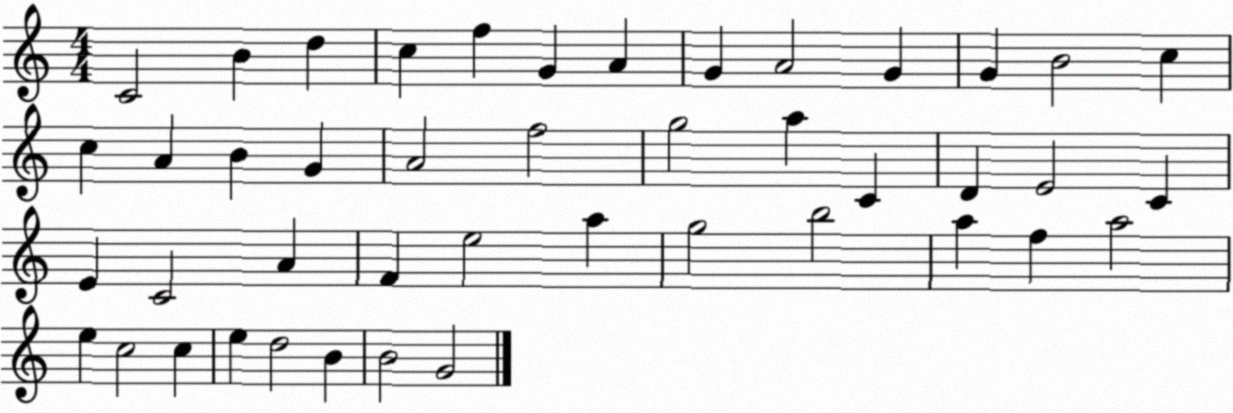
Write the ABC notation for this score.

X:1
T:
M:4/4
L:1/8
K:C
C4 B2 d2 | c2 f2 G2 A2 | G2 A4 G2 | G2 B4 c2 |
c2 A2 B2 G2 | A4 f4 | g4 a2 C2 | D2 E4 C2 |
E2 C4 A2 | F2 e4 a2 | g4 b4 | a2 f2 a4 |
e2 c4 c2 | e2 d4 B2 | B4 G4 |]